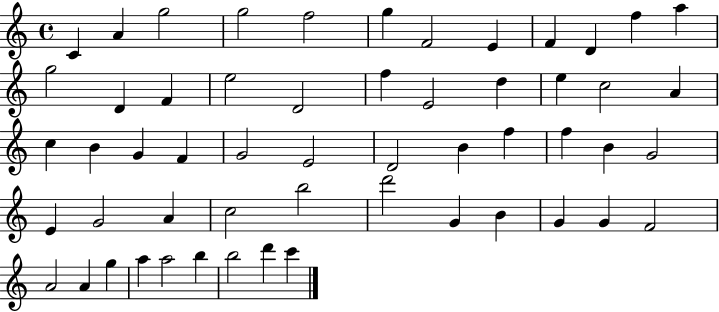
C4/q A4/q G5/h G5/h F5/h G5/q F4/h E4/q F4/q D4/q F5/q A5/q G5/h D4/q F4/q E5/h D4/h F5/q E4/h D5/q E5/q C5/h A4/q C5/q B4/q G4/q F4/q G4/h E4/h D4/h B4/q F5/q F5/q B4/q G4/h E4/q G4/h A4/q C5/h B5/h D6/h G4/q B4/q G4/q G4/q F4/h A4/h A4/q G5/q A5/q A5/h B5/q B5/h D6/q C6/q